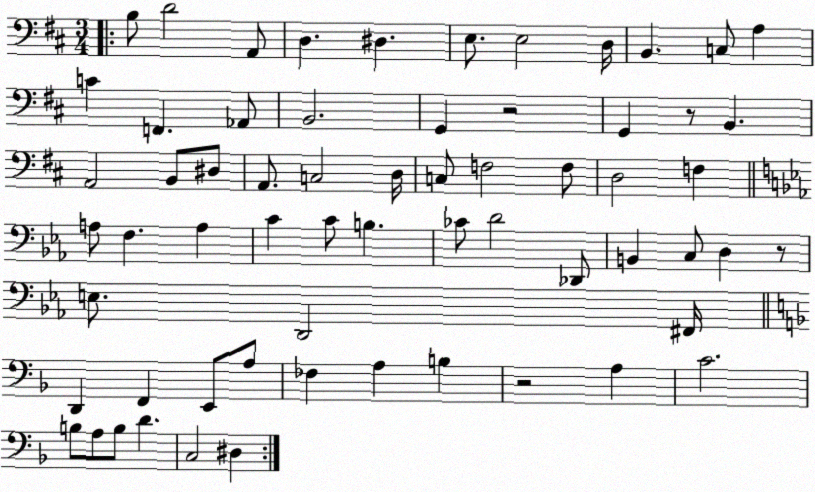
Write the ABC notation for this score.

X:1
T:
M:3/4
L:1/8
K:D clef=bass
|: B, D4 A,, | D,3 ^D,3 | E,3/2 E,4 D,/2 | B,,3 =C, A,2 |
=C2 =F,,3 _A,, | B,,6 | G,,2 z4 | G,,2 z B,,3 |
A,,4 B,, ^D, | A,,3/2 =C,4 D,/2 | =C, =F,4 =F, | D,4 =F,2 ||
K:Cm clef=bass
=A, F,3 =A,2 | C2 C =B,3 | _C D4 _D,, | =B,,2 C, D,2 z |
=E,3/2 D,,4 ^F,,/2 ||
K:F clef=bass
D,,2 F,,2 E,, A, | _F,2 A,2 =B,2 | z4 A,2 | C6 |
=B, A, =B, D3 | C,4 ^D,2 :|